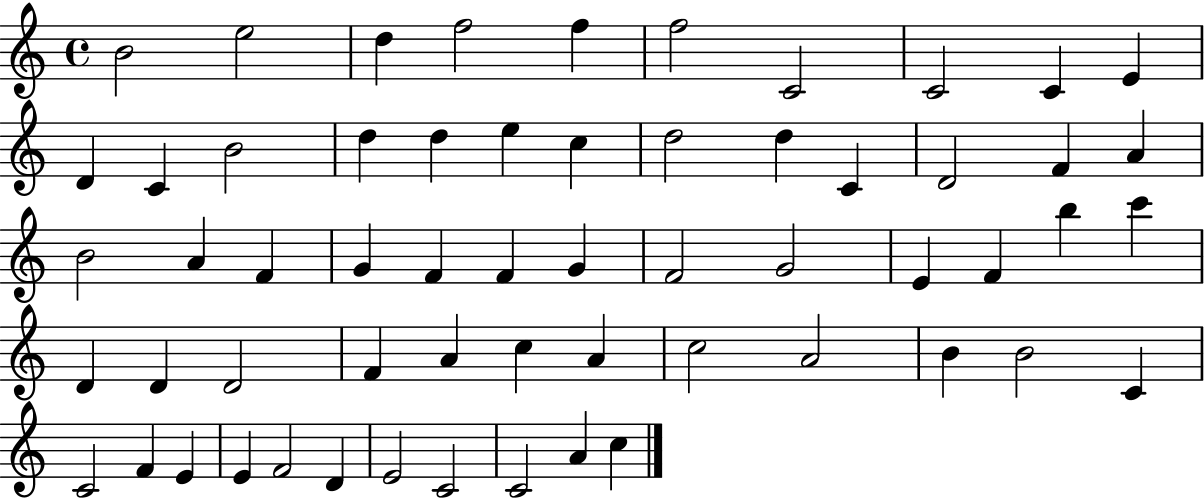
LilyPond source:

{
  \clef treble
  \time 4/4
  \defaultTimeSignature
  \key c \major
  b'2 e''2 | d''4 f''2 f''4 | f''2 c'2 | c'2 c'4 e'4 | \break d'4 c'4 b'2 | d''4 d''4 e''4 c''4 | d''2 d''4 c'4 | d'2 f'4 a'4 | \break b'2 a'4 f'4 | g'4 f'4 f'4 g'4 | f'2 g'2 | e'4 f'4 b''4 c'''4 | \break d'4 d'4 d'2 | f'4 a'4 c''4 a'4 | c''2 a'2 | b'4 b'2 c'4 | \break c'2 f'4 e'4 | e'4 f'2 d'4 | e'2 c'2 | c'2 a'4 c''4 | \break \bar "|."
}